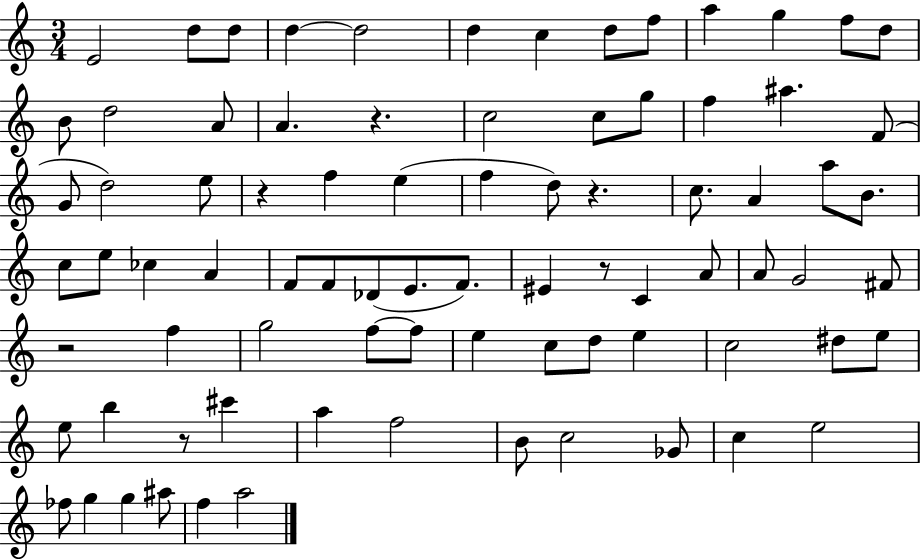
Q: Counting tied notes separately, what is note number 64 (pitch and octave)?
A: A5